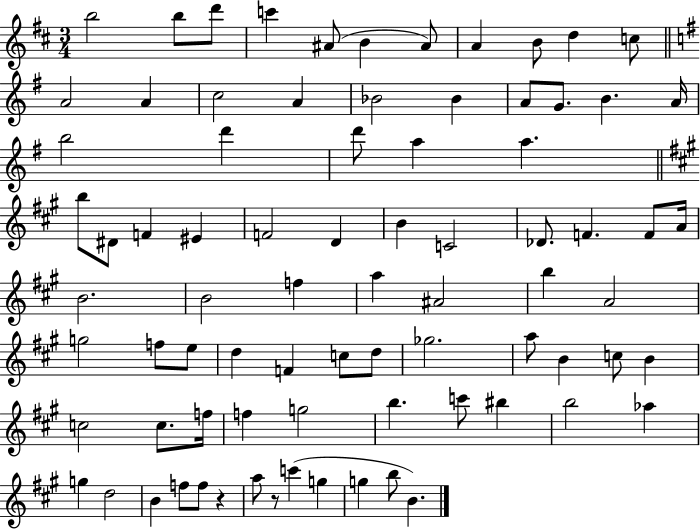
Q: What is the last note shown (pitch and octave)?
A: B4